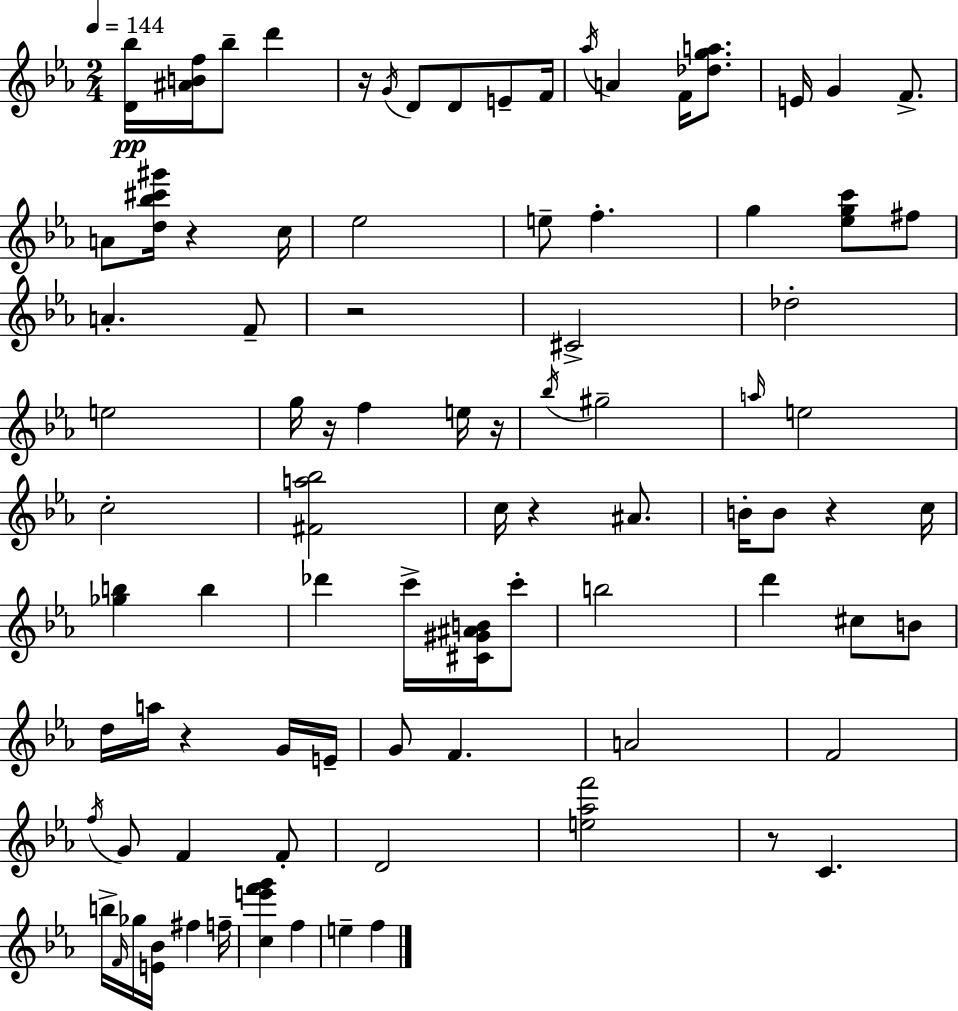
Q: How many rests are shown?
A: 9